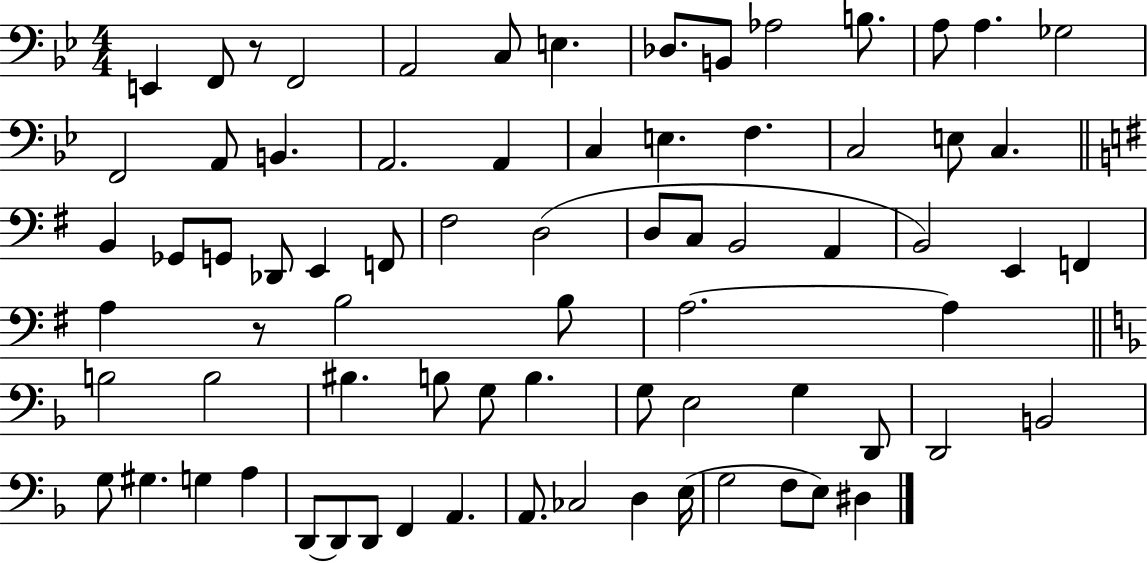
E2/q F2/e R/e F2/h A2/h C3/e E3/q. Db3/e. B2/e Ab3/h B3/e. A3/e A3/q. Gb3/h F2/h A2/e B2/q. A2/h. A2/q C3/q E3/q. F3/q. C3/h E3/e C3/q. B2/q Gb2/e G2/e Db2/e E2/q F2/e F#3/h D3/h D3/e C3/e B2/h A2/q B2/h E2/q F2/q A3/q R/e B3/h B3/e A3/h. A3/q B3/h B3/h B#3/q. B3/e G3/e B3/q. G3/e E3/h G3/q D2/e D2/h B2/h G3/e G#3/q. G3/q A3/q D2/e D2/e D2/e F2/q A2/q. A2/e. Cb3/h D3/q E3/s G3/h F3/e E3/e D#3/q